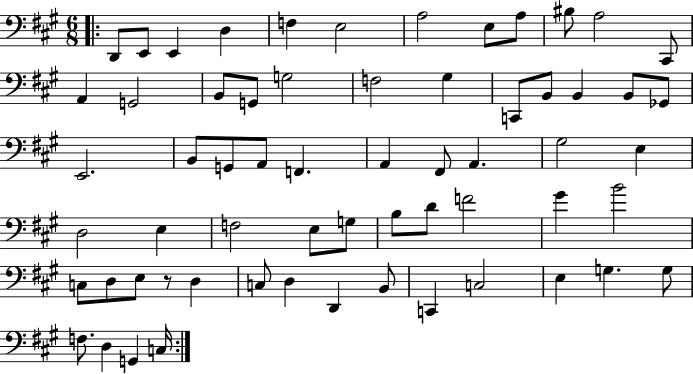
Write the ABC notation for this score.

X:1
T:
M:6/8
L:1/8
K:A clef=bass
|: D,, E,, E,,2 D,2 | =F,2 E,4 | A,4 E, A, | ^B, A,4 C,, |
A,,2 =G,,4 | B,, =G,, =G,4 | =F,4 G,2 | =C,, B,, B,,2 B,, _G,, |
E,,6 | B,, =G,, A,, =F,,3 | A,,2 F,, A,,3 | G,4 E,2 |
D,4 E,2 | =F,4 E, =G, | B, D =F4 | G2 B4 |
=C, D, E, z D,2 | =C, D,2 D,,2 B,, | =C,,2 =C,4 | E,2 =G,3 =G, |
=F,3/2 D,2 =G,,2 =C,/2 :|